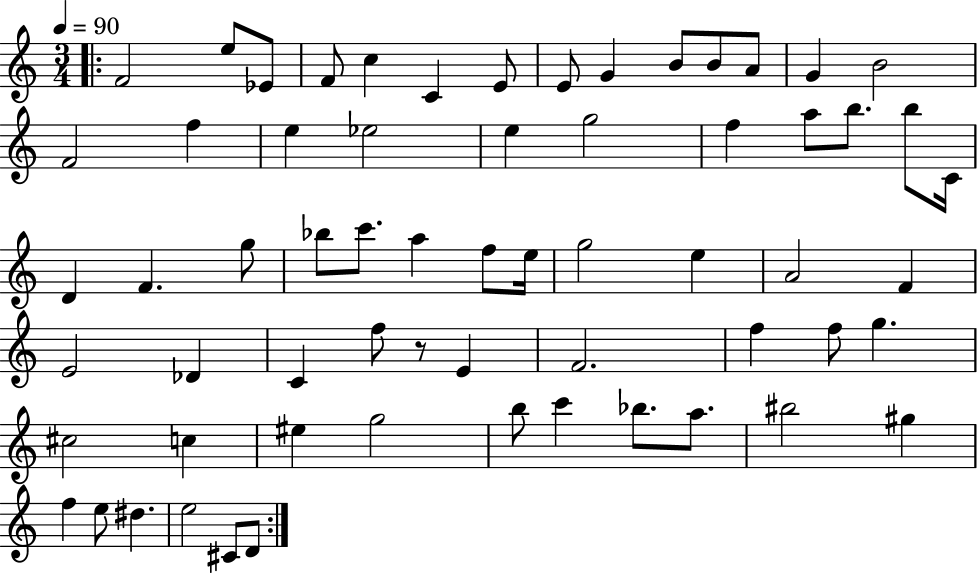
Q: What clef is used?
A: treble